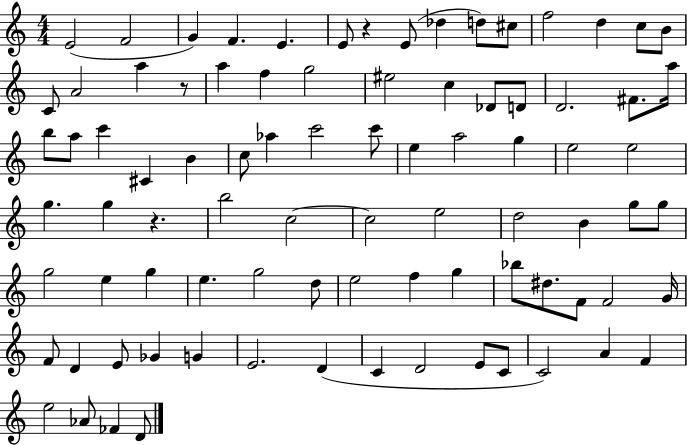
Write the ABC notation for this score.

X:1
T:
M:4/4
L:1/8
K:C
(E4 F4 | G2) F3 E3 | E z2 (E _d2 =d) ^c | f4 d2 c B |
C A4 a2 z | a2 f2 g4 | ^e4 c2 _D =D | D6 ^F3/2 a/2 |
b a c'2 ^C2 B2 | c _a2 c'4 c' | e2 a4 g2 | e4 e4 |
g3 g2 z3 | b4 c4- | c4 e4 | d4 B2 g g |
g4 e2 g2 | e3 g4 d | e4 f2 g2 | _b ^d3/2 F F4 G/2 |
F D2 E _G2 =G2 | E6 (D2 | C2 D4 E C | C4) A2 F2 |
e4 _A _F2 D |]